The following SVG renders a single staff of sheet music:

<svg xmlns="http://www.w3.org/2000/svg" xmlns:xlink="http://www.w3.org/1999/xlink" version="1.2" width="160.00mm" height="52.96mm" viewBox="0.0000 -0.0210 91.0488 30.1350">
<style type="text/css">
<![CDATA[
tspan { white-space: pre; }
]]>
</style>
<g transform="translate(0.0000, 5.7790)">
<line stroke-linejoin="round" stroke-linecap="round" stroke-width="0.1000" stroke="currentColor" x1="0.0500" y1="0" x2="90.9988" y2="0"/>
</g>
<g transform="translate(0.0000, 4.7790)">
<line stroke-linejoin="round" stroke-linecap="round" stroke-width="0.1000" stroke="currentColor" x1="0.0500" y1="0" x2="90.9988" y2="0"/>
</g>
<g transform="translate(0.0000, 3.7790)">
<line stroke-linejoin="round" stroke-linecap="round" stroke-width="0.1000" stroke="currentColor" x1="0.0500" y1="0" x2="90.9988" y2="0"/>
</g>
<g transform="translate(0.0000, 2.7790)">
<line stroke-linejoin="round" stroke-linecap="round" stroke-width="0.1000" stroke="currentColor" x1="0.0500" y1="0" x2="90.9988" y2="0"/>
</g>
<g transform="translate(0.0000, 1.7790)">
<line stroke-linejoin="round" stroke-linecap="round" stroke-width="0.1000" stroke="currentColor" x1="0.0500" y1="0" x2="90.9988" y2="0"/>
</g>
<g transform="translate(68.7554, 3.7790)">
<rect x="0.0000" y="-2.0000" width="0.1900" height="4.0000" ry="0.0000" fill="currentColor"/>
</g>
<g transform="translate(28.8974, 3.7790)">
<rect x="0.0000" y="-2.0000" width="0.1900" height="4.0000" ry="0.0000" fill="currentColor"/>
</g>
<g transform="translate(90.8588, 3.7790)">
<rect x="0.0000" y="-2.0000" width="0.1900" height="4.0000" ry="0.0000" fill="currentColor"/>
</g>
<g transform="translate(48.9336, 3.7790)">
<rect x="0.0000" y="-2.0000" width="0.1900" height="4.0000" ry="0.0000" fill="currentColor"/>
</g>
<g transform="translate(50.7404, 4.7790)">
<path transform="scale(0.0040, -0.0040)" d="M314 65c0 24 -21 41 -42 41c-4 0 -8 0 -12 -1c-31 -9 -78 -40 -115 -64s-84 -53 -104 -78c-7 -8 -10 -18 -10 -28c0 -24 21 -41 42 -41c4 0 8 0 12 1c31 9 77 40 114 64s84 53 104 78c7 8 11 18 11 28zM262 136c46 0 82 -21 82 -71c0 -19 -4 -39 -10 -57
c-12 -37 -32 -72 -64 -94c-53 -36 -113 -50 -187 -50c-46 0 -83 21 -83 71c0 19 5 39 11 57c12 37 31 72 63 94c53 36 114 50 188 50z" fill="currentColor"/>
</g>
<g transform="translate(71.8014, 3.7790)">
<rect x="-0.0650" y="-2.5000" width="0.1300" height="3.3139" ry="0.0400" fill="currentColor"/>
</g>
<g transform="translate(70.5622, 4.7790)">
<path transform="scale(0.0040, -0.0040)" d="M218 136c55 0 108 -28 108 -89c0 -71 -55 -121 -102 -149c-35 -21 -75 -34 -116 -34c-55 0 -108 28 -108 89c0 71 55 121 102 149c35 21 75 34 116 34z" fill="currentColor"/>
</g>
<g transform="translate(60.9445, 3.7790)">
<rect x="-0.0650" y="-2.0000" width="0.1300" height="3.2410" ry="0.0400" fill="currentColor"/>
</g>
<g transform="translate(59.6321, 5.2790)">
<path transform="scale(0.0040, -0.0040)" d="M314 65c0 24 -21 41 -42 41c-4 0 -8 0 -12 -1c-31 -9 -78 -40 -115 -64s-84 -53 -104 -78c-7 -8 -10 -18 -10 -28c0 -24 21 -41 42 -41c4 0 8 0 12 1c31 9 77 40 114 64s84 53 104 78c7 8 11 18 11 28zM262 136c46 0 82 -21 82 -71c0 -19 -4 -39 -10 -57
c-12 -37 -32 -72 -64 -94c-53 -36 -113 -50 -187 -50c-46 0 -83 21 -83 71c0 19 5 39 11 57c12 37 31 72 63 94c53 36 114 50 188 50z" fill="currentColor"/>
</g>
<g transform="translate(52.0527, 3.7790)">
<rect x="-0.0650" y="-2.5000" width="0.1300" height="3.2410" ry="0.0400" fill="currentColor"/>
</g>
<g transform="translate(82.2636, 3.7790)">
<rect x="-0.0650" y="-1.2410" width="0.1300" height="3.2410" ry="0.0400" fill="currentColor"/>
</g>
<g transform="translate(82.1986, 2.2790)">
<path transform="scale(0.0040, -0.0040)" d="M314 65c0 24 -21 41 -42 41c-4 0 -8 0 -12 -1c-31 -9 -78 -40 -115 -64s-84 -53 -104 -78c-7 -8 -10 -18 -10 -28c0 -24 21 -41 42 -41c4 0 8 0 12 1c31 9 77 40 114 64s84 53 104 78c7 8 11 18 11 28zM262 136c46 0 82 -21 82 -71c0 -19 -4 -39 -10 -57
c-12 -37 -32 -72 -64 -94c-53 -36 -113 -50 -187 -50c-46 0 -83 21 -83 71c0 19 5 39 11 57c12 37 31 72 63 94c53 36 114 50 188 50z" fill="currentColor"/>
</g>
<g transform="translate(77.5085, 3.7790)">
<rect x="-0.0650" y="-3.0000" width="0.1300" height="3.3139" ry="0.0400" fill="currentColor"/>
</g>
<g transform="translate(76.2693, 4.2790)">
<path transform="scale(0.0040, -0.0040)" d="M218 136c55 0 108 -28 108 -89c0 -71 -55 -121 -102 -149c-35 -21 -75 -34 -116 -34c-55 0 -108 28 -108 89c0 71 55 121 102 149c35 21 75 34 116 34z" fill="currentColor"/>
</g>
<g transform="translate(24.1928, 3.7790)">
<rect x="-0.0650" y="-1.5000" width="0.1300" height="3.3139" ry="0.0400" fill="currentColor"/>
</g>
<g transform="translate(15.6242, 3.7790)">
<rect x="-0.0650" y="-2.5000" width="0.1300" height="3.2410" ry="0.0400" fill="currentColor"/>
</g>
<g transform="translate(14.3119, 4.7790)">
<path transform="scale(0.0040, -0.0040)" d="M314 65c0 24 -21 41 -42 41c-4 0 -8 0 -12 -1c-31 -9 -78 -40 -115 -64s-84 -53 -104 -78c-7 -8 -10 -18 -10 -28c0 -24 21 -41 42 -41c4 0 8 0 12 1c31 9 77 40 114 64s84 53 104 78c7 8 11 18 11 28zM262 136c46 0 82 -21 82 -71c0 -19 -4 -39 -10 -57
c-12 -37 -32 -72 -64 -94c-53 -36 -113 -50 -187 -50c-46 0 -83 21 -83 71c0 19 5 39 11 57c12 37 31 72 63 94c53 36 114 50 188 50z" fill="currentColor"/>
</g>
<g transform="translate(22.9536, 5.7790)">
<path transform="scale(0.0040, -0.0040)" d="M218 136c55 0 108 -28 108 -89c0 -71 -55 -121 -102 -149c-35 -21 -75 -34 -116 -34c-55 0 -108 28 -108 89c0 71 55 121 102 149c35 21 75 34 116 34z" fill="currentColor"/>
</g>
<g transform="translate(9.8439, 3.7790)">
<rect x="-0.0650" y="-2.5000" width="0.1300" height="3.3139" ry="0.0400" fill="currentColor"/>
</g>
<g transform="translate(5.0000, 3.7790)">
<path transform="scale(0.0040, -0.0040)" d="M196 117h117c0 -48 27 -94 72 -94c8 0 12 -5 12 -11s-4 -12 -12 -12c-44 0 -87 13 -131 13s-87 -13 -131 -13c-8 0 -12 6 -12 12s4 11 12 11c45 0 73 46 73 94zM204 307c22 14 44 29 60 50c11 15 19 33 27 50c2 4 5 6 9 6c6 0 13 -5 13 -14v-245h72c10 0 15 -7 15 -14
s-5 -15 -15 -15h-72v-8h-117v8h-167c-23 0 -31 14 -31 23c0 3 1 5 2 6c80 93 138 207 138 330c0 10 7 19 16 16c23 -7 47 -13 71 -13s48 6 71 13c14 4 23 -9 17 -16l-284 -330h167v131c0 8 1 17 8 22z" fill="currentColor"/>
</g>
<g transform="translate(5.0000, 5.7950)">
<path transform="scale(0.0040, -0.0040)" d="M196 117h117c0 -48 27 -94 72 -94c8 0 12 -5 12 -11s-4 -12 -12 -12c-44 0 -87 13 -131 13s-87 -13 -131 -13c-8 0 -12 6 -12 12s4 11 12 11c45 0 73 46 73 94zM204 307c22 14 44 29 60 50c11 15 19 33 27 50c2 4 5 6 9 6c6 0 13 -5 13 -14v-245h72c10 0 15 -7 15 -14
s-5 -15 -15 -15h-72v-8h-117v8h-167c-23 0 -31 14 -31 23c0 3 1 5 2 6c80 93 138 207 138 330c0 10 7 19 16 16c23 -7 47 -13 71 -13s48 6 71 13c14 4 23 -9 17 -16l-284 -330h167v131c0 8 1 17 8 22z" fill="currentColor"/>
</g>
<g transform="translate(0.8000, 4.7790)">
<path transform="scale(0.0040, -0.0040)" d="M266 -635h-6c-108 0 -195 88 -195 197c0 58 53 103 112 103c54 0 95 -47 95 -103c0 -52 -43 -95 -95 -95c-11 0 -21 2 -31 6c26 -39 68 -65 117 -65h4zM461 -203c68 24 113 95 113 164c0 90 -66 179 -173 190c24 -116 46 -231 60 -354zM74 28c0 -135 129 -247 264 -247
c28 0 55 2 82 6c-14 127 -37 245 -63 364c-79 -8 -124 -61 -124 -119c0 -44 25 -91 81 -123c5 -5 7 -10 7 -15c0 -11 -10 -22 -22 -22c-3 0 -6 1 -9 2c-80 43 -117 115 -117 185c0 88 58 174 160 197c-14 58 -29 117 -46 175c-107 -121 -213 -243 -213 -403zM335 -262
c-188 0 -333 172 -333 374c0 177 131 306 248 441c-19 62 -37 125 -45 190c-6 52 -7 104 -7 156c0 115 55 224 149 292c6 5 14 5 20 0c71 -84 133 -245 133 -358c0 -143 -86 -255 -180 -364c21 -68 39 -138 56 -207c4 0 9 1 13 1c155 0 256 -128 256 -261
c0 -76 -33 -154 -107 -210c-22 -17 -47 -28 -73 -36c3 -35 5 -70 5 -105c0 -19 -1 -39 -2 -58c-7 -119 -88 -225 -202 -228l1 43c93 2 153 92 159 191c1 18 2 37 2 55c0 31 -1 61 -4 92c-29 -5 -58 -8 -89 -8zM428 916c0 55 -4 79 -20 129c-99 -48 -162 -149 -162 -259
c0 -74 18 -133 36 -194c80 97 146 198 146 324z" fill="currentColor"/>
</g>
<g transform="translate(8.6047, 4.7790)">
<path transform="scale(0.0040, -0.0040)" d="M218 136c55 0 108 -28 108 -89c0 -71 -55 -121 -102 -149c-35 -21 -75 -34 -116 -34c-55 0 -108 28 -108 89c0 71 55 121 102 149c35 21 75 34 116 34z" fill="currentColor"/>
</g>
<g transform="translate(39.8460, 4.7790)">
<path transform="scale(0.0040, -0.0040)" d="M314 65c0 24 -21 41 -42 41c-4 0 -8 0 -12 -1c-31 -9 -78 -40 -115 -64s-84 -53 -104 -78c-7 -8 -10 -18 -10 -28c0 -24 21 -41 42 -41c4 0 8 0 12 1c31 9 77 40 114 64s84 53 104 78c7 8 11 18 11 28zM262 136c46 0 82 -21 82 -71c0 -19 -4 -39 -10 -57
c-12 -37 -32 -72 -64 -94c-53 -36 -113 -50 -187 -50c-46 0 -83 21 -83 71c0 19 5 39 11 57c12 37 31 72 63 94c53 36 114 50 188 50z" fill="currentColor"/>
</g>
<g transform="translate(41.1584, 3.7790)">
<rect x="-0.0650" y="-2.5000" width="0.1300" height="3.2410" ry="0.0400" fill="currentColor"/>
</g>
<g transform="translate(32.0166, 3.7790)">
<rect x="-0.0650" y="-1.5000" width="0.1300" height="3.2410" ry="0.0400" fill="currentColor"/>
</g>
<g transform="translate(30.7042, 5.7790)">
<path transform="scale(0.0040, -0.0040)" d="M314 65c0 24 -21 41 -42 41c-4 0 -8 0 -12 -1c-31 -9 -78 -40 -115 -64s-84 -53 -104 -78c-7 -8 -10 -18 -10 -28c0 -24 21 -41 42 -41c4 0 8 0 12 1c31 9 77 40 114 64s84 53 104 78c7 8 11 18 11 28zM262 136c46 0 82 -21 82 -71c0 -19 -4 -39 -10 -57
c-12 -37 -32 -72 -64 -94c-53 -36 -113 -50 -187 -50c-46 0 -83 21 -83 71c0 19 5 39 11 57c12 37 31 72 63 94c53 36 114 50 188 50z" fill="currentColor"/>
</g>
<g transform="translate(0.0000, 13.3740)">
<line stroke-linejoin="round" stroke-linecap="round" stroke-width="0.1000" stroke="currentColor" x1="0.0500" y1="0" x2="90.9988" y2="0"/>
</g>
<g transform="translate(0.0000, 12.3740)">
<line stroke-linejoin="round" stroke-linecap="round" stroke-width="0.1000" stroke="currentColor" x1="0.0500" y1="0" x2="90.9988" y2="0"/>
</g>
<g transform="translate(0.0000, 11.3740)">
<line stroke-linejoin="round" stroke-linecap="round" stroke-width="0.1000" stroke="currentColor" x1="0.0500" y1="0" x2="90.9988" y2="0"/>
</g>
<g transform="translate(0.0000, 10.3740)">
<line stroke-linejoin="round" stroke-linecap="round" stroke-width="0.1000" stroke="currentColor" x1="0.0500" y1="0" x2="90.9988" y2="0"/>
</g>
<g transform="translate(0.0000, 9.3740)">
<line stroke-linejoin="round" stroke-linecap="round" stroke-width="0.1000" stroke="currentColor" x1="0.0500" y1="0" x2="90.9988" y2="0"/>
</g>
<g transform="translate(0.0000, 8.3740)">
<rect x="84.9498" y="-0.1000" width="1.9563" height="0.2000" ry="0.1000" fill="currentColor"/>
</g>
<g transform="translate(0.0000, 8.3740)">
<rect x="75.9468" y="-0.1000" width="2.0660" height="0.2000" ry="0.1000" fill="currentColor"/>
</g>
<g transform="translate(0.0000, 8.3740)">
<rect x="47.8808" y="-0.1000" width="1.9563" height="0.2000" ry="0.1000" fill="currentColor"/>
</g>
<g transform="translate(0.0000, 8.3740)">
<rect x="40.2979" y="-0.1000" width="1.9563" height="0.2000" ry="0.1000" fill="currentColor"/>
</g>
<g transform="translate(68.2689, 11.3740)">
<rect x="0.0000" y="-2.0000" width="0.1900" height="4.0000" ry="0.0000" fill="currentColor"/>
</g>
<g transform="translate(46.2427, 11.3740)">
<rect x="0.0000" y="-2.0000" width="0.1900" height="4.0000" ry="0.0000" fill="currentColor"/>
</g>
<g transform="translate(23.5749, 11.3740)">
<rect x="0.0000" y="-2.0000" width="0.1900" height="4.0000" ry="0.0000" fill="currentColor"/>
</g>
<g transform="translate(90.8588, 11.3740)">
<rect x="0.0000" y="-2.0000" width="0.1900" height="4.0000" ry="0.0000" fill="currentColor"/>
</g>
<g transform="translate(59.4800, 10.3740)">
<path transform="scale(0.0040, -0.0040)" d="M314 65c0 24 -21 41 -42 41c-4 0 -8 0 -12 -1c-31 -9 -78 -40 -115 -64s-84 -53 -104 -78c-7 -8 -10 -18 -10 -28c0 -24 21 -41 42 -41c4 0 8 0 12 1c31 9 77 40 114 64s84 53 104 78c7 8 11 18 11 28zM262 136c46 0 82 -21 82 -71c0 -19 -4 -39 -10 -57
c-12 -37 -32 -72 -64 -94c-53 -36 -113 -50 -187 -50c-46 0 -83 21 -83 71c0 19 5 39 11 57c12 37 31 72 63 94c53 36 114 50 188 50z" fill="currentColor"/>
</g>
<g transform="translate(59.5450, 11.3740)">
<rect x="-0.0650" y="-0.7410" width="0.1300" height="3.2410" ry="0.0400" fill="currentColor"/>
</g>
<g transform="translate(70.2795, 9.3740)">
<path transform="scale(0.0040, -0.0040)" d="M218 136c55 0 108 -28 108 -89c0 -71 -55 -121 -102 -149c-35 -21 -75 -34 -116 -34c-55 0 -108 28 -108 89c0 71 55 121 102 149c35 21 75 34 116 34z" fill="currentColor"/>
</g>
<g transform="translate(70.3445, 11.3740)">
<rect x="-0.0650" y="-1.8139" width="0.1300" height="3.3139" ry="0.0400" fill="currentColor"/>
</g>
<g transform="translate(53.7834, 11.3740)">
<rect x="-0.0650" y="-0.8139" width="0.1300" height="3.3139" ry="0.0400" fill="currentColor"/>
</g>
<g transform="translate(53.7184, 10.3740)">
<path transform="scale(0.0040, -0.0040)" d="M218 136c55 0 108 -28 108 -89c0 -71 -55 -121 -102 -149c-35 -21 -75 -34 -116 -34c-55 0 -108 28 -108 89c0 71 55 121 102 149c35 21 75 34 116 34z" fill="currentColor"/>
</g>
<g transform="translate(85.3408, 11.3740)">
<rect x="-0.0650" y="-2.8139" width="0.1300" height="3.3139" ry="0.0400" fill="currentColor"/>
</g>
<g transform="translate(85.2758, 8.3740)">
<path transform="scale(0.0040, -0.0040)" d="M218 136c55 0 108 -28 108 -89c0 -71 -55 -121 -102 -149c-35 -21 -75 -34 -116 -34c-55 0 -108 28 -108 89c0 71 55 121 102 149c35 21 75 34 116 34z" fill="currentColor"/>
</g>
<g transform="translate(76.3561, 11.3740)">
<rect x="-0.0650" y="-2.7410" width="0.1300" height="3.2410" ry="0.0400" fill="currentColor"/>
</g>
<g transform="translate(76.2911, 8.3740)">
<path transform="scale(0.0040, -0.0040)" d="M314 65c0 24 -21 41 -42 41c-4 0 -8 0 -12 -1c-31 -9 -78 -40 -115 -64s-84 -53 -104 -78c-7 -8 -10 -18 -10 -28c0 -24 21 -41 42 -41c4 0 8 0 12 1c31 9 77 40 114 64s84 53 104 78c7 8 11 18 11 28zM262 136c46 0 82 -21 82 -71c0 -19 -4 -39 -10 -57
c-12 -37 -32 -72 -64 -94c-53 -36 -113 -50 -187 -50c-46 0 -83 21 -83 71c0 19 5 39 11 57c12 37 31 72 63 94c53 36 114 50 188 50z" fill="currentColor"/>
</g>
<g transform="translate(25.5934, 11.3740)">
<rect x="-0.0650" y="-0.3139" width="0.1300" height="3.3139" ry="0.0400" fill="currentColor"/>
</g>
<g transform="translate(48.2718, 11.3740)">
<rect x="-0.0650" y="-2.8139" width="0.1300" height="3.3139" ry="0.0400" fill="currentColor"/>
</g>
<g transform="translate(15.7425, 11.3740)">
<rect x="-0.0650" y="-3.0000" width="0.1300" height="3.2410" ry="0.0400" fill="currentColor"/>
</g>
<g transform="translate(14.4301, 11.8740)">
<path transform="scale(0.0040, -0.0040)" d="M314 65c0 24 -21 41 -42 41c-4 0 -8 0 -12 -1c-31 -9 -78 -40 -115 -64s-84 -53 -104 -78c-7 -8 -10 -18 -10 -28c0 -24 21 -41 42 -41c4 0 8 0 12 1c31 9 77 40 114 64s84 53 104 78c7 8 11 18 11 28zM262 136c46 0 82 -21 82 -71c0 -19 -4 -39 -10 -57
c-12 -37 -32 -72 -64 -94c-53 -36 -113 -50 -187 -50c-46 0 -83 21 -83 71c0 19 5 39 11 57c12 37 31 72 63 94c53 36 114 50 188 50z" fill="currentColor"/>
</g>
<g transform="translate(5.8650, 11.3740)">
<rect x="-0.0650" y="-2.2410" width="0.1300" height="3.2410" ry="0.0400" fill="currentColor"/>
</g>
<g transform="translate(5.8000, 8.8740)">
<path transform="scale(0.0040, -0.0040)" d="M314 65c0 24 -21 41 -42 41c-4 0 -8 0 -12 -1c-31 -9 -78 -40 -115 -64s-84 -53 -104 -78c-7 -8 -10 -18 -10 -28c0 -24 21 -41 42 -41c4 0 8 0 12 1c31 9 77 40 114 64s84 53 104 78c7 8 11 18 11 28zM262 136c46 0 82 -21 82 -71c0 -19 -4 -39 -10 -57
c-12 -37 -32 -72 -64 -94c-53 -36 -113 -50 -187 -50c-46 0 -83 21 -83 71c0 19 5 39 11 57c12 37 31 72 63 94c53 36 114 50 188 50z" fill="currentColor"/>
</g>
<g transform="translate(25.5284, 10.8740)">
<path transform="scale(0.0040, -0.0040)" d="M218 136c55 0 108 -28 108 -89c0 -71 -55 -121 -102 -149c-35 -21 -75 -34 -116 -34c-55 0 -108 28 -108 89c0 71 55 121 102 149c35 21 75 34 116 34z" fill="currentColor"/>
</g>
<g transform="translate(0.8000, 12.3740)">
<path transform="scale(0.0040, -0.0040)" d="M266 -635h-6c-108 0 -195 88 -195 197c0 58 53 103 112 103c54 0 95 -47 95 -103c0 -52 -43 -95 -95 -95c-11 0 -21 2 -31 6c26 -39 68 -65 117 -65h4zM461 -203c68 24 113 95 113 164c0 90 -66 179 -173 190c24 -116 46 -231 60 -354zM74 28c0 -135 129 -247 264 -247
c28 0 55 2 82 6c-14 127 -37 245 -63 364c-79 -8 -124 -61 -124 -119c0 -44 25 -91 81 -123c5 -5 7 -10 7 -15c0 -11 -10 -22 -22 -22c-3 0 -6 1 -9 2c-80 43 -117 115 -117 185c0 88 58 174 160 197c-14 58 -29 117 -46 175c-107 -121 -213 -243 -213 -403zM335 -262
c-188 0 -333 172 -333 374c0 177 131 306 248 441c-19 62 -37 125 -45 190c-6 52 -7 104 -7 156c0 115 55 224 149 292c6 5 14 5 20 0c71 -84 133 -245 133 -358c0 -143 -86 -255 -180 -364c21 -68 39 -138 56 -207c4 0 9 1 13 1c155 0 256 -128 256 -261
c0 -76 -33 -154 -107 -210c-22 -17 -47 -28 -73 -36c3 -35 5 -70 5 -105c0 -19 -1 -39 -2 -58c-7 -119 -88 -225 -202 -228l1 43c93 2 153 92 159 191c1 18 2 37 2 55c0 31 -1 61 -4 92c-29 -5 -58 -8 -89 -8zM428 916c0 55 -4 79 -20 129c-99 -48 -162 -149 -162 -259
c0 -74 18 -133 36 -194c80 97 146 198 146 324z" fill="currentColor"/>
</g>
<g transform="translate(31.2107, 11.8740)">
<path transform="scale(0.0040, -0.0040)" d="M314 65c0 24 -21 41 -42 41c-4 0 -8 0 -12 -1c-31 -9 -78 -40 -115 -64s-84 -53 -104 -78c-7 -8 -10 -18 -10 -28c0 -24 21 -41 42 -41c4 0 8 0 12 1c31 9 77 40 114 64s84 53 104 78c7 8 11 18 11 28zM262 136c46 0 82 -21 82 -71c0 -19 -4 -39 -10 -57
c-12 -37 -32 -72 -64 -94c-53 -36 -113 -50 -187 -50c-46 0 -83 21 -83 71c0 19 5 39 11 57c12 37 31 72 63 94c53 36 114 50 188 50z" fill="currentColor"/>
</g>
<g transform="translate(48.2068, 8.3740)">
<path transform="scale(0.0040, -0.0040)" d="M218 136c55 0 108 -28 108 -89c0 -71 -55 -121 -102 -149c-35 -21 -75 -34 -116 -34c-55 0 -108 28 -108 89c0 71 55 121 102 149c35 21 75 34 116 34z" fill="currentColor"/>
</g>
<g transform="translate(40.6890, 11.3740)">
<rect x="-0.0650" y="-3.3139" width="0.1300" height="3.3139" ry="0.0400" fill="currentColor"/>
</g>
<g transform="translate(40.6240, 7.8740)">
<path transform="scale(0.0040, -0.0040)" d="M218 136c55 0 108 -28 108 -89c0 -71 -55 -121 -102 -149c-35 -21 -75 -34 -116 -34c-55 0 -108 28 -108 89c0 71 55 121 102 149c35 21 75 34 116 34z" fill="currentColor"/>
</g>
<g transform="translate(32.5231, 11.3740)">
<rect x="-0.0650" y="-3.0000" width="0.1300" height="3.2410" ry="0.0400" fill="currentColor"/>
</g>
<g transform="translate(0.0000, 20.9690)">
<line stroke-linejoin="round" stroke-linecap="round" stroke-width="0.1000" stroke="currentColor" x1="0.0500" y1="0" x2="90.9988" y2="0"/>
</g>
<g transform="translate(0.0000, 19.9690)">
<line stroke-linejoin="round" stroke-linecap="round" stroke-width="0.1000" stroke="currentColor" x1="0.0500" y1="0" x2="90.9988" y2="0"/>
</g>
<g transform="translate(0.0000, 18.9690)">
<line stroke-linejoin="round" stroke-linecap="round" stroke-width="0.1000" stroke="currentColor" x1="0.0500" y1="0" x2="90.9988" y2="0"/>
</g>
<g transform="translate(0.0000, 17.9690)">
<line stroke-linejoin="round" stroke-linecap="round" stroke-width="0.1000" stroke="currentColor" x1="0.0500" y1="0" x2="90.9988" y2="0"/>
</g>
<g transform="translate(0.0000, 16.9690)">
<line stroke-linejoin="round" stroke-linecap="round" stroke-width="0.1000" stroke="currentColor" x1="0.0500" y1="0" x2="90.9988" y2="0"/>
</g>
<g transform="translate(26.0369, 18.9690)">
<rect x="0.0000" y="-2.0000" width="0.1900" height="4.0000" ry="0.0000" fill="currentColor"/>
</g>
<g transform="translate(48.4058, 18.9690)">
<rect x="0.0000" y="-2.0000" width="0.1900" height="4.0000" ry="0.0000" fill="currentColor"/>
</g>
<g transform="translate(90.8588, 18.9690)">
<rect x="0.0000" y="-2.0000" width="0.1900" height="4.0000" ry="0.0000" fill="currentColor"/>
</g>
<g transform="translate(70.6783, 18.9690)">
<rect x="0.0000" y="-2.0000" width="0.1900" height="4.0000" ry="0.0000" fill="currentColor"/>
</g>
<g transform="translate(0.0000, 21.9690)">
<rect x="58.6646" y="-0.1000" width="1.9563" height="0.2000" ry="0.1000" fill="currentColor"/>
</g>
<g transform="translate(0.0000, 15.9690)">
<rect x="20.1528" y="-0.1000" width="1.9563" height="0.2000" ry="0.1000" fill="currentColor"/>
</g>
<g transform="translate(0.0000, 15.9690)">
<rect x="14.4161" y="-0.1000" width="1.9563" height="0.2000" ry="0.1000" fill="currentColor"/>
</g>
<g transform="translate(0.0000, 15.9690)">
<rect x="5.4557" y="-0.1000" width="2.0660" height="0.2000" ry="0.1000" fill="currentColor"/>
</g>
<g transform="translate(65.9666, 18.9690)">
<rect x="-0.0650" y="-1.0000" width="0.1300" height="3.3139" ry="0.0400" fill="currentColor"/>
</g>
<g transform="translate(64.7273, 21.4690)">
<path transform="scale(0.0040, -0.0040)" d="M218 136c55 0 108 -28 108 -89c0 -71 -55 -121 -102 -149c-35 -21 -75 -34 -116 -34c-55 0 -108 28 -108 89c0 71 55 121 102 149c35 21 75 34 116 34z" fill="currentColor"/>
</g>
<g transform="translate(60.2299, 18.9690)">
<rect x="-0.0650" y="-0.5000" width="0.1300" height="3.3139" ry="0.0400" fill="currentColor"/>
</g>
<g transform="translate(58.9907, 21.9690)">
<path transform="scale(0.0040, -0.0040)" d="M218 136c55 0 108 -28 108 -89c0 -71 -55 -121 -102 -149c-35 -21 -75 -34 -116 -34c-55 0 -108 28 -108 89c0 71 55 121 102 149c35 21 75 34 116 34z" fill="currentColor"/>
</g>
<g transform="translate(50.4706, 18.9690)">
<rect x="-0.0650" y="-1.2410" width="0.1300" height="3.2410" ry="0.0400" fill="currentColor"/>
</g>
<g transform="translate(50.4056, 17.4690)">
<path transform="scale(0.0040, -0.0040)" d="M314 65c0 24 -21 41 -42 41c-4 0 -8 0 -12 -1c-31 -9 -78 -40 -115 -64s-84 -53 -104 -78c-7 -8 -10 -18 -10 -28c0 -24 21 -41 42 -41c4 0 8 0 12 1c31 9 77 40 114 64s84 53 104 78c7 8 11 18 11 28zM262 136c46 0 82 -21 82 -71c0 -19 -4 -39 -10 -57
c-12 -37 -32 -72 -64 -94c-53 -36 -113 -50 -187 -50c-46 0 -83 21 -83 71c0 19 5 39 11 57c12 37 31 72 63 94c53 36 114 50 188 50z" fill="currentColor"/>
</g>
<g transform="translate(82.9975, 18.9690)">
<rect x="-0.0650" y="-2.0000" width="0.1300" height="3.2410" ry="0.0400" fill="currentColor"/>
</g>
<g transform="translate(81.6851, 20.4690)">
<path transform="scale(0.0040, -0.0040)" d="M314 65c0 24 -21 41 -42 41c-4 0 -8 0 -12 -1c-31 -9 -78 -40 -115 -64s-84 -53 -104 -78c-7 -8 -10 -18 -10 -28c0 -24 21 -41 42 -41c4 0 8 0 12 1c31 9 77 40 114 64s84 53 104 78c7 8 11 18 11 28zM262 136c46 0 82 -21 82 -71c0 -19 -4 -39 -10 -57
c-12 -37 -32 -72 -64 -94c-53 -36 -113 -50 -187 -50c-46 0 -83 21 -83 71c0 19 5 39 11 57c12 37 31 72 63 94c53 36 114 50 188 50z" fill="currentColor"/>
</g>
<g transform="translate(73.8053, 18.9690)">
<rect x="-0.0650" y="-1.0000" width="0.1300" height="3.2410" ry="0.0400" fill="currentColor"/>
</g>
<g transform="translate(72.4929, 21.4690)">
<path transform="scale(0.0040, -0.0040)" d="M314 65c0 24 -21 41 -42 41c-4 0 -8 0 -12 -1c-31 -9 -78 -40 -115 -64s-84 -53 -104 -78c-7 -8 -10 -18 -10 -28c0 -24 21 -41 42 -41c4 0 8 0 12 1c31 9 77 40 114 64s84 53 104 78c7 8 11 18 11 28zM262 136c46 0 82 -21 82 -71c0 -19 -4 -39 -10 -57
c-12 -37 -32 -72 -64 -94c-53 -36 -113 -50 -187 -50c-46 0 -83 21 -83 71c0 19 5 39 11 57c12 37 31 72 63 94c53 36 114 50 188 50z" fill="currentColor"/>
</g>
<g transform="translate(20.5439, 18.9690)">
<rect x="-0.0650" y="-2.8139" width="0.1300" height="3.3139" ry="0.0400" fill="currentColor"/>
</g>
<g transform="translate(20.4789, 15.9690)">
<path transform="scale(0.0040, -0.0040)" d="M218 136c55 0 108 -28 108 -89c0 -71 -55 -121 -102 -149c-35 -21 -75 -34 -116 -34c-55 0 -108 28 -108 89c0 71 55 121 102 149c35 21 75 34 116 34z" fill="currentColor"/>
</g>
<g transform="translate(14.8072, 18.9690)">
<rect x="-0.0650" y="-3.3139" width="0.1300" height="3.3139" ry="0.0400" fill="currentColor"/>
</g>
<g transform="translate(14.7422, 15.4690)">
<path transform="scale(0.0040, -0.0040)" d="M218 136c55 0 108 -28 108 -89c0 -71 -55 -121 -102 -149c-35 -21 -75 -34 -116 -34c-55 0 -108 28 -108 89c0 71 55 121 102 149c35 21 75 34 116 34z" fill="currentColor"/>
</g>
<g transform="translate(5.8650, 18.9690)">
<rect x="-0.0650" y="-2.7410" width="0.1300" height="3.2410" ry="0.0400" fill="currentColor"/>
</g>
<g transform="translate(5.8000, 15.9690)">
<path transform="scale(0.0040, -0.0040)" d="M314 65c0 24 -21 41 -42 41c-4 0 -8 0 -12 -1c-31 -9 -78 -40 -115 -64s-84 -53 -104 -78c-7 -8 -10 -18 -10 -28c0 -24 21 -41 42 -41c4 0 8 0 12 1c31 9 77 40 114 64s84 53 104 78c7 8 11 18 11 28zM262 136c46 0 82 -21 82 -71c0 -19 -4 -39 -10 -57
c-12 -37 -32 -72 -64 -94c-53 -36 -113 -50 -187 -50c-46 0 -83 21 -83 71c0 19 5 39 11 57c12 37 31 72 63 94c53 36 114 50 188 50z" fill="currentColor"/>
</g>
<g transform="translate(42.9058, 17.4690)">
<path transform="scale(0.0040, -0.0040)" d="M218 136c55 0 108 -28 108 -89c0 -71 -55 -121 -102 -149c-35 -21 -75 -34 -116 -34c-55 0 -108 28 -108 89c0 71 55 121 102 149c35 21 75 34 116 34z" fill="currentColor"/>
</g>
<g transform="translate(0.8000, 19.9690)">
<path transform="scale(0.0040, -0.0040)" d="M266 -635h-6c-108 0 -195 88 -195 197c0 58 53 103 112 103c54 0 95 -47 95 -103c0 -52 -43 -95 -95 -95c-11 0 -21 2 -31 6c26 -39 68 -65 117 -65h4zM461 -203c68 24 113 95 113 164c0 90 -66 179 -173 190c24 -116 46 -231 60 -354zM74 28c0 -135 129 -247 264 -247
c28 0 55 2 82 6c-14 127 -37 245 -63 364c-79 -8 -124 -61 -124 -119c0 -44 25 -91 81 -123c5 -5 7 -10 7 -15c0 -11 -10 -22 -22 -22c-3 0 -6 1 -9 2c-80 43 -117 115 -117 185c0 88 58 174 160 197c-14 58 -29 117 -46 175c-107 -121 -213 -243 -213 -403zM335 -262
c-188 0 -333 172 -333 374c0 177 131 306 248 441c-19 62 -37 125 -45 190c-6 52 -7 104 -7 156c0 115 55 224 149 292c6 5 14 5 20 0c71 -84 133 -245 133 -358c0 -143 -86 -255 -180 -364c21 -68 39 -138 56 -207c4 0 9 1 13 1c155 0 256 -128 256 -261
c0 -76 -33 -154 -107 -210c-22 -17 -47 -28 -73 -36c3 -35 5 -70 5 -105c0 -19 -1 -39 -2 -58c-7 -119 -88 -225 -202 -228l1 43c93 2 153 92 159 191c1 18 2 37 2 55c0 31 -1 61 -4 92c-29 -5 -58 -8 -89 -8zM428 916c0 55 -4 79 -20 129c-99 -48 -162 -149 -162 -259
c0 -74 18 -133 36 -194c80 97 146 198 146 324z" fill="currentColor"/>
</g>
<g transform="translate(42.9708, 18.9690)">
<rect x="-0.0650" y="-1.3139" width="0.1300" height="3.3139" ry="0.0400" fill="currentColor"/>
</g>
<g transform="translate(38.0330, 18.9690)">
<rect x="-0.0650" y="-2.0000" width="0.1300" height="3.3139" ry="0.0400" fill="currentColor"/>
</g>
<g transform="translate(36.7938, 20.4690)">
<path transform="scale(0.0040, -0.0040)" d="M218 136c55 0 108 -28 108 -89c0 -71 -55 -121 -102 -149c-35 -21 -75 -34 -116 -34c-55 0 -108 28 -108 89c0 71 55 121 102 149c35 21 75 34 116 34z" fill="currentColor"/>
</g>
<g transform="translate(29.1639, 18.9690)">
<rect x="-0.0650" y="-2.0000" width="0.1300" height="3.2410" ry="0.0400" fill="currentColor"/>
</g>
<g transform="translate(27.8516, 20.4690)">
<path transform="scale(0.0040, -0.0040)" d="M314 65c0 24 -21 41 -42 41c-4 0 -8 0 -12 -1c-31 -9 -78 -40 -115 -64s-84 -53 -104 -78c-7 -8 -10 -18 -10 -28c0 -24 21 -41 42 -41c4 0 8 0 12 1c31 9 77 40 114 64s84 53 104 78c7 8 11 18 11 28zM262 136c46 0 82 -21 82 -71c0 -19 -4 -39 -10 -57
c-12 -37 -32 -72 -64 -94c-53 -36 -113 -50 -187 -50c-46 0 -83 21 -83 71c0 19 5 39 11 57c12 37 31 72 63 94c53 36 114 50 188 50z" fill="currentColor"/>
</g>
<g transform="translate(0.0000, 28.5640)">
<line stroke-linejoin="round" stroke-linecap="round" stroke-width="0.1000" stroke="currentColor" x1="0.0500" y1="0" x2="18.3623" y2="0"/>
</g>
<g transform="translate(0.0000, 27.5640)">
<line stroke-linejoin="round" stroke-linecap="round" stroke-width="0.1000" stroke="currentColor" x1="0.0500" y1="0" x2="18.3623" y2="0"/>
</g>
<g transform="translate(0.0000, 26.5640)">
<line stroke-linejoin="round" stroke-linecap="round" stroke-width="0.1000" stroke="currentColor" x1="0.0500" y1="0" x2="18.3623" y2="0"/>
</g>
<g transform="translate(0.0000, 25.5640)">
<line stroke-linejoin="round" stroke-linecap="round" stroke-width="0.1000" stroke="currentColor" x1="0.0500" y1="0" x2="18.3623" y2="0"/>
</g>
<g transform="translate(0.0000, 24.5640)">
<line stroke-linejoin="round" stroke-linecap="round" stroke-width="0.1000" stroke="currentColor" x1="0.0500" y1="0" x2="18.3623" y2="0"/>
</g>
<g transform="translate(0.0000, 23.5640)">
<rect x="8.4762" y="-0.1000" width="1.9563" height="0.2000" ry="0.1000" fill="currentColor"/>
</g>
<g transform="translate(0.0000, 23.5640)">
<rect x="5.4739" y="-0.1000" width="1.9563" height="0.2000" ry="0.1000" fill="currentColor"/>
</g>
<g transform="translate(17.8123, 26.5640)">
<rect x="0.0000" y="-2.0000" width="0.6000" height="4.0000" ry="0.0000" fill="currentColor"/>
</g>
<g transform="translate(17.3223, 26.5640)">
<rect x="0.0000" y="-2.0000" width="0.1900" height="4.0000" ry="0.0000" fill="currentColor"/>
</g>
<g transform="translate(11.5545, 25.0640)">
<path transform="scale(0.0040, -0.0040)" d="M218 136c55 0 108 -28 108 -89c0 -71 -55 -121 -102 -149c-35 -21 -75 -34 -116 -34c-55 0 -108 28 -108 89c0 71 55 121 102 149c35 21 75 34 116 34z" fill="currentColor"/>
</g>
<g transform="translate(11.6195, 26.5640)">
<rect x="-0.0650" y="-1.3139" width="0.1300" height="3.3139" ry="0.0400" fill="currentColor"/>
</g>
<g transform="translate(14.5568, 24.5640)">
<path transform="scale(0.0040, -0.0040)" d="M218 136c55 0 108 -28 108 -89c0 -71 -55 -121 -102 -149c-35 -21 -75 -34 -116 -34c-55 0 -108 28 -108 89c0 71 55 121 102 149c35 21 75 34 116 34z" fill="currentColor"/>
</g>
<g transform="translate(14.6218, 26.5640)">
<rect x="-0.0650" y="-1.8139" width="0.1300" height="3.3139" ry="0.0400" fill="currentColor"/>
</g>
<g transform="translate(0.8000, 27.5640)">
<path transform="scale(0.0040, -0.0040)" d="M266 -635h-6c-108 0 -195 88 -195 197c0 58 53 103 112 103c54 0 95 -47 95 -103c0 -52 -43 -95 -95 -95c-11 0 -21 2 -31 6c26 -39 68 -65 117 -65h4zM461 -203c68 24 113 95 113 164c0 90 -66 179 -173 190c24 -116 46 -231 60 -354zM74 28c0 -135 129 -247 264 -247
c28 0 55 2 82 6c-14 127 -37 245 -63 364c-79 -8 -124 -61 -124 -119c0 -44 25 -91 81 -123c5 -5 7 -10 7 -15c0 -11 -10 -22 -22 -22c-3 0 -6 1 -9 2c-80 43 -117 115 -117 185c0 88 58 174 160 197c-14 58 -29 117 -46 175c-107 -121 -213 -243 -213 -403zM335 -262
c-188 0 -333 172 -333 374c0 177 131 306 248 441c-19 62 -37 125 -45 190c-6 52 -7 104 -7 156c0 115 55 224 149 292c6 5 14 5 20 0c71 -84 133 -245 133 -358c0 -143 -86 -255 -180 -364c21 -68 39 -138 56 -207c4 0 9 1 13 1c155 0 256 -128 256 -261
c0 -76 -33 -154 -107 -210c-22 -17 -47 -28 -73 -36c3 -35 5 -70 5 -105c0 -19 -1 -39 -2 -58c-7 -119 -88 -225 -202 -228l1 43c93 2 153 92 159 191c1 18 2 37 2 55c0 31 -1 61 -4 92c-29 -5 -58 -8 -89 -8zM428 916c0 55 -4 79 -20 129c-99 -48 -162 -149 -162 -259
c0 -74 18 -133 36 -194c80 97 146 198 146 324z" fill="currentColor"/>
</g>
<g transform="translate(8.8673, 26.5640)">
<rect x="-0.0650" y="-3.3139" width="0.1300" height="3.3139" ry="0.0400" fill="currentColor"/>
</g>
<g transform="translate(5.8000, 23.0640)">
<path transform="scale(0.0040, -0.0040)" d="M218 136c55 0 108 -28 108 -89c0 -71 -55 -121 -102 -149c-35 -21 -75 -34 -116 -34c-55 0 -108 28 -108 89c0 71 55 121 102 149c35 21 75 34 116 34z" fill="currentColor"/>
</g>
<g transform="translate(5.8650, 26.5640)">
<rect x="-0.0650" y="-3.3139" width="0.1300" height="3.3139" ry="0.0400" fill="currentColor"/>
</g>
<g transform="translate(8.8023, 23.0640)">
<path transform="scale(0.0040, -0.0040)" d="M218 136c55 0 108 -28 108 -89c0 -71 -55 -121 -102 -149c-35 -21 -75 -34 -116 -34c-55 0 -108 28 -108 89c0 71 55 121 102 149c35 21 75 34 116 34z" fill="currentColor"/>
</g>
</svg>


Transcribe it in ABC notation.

X:1
T:
M:4/4
L:1/8
K:C
G2 G4 E2 | E4 G4 | G4 F4 | G2 A2 e4 |
g4 A4 | c2 A4 b2 | a2 d2 d4 | f2 a4 a2 |
a4 b2 a2 | F4 F2 e2 | e4 C2 D2 | D4 F4 |
b2 b2 e2 f2 |]